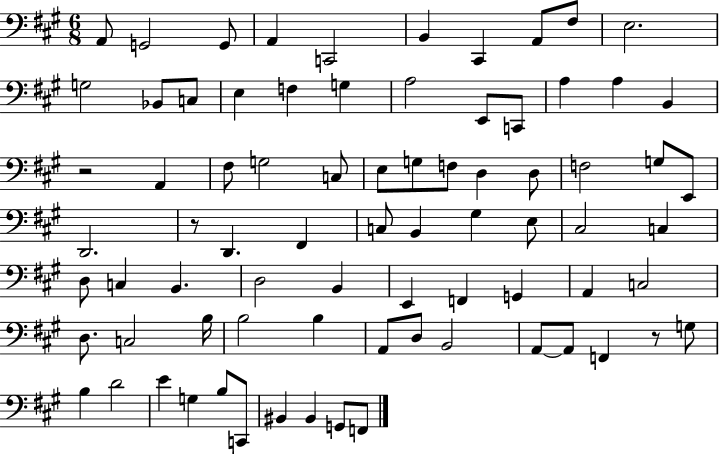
A2/e G2/h G2/e A2/q C2/h B2/q C#2/q A2/e F#3/e E3/h. G3/h Bb2/e C3/e E3/q F3/q G3/q A3/h E2/e C2/e A3/q A3/q B2/q R/h A2/q F#3/e G3/h C3/e E3/e G3/e F3/e D3/q D3/e F3/h G3/e E2/e D2/h. R/e D2/q. F#2/q C3/e B2/q G#3/q E3/e C#3/h C3/q D3/e C3/q B2/q. D3/h B2/q E2/q F2/q G2/q A2/q C3/h D3/e. C3/h B3/s B3/h B3/q A2/e D3/e B2/h A2/e A2/e F2/q R/e G3/e B3/q D4/h E4/q G3/q B3/e C2/e B#2/q B#2/q G2/e F2/e